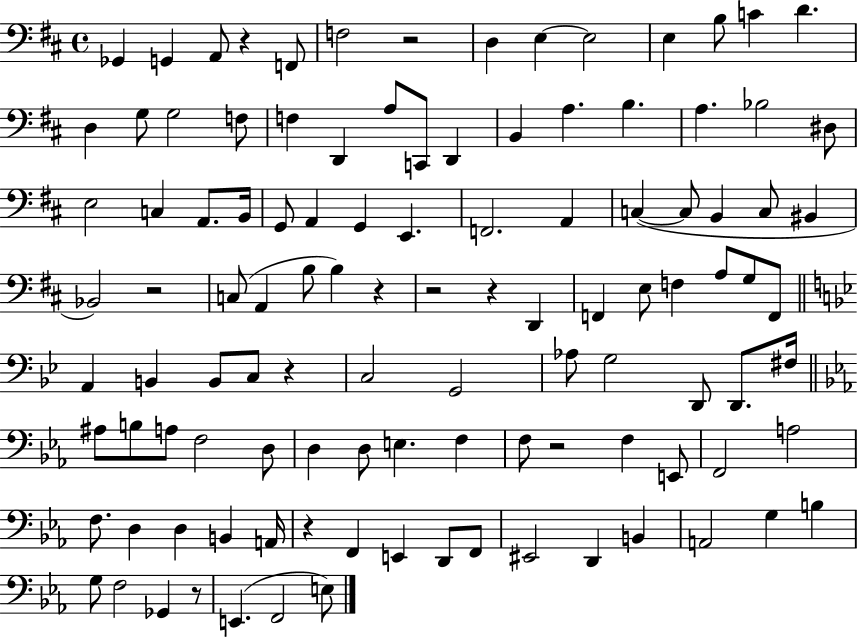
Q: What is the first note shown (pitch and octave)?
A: Gb2